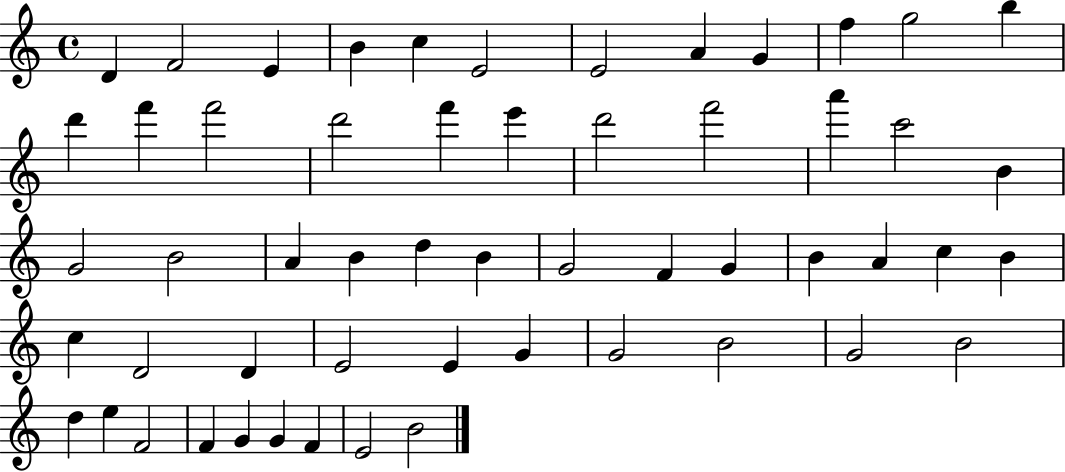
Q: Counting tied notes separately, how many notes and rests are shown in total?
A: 55